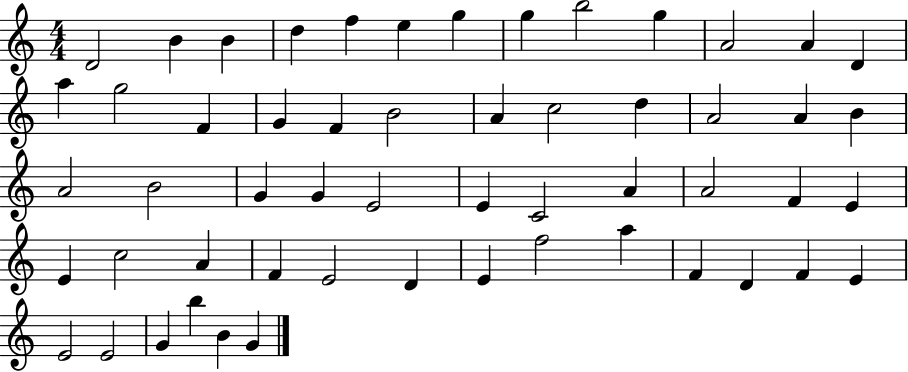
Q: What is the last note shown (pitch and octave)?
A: G4